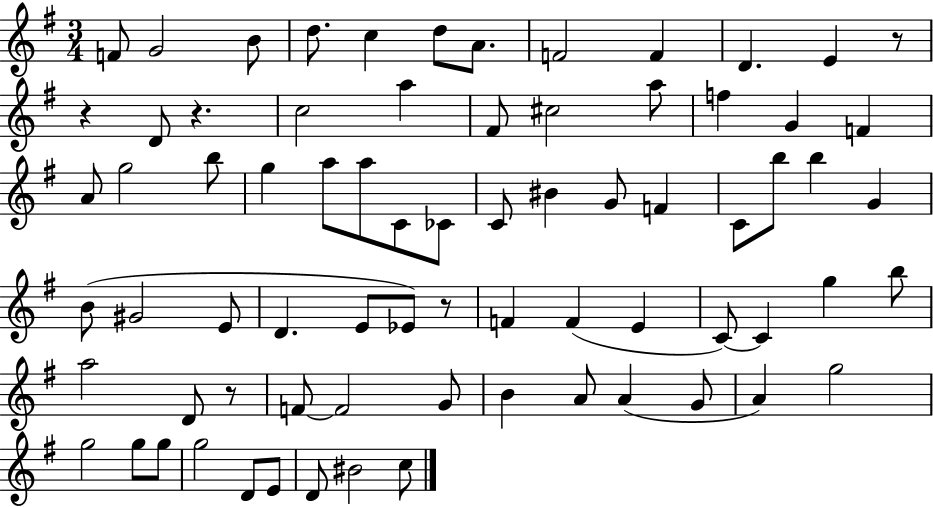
{
  \clef treble
  \numericTimeSignature
  \time 3/4
  \key g \major
  f'8 g'2 b'8 | d''8. c''4 d''8 a'8. | f'2 f'4 | d'4. e'4 r8 | \break r4 d'8 r4. | c''2 a''4 | fis'8 cis''2 a''8 | f''4 g'4 f'4 | \break a'8 g''2 b''8 | g''4 a''8 a''8 c'8 ces'8 | c'8 bis'4 g'8 f'4 | c'8 b''8 b''4 g'4 | \break b'8( gis'2 e'8 | d'4. e'8 ees'8) r8 | f'4 f'4( e'4 | c'8~) c'4 g''4 b''8 | \break a''2 d'8 r8 | f'8~ f'2 g'8 | b'4 a'8 a'4( g'8 | a'4) g''2 | \break g''2 g''8 g''8 | g''2 d'8 e'8 | d'8 bis'2 c''8 | \bar "|."
}